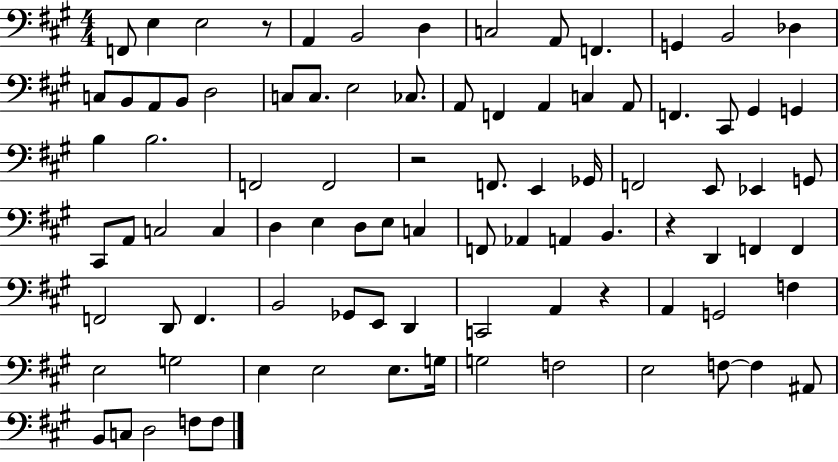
{
  \clef bass
  \numericTimeSignature
  \time 4/4
  \key a \major
  f,8 e4 e2 r8 | a,4 b,2 d4 | c2 a,8 f,4. | g,4 b,2 des4 | \break c8 b,8 a,8 b,8 d2 | c8 c8. e2 ces8. | a,8 f,4 a,4 c4 a,8 | f,4. cis,8 gis,4 g,4 | \break b4 b2. | f,2 f,2 | r2 f,8. e,4 ges,16 | f,2 e,8 ees,4 g,8 | \break cis,8 a,8 c2 c4 | d4 e4 d8 e8 c4 | f,8 aes,4 a,4 b,4. | r4 d,4 f,4 f,4 | \break f,2 d,8 f,4. | b,2 ges,8 e,8 d,4 | c,2 a,4 r4 | a,4 g,2 f4 | \break e2 g2 | e4 e2 e8. g16 | g2 f2 | e2 f8~ f4 ais,8 | \break b,8 c8 d2 f8 f8 | \bar "|."
}